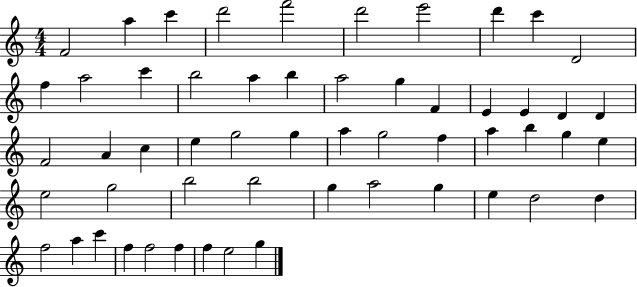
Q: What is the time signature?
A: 4/4